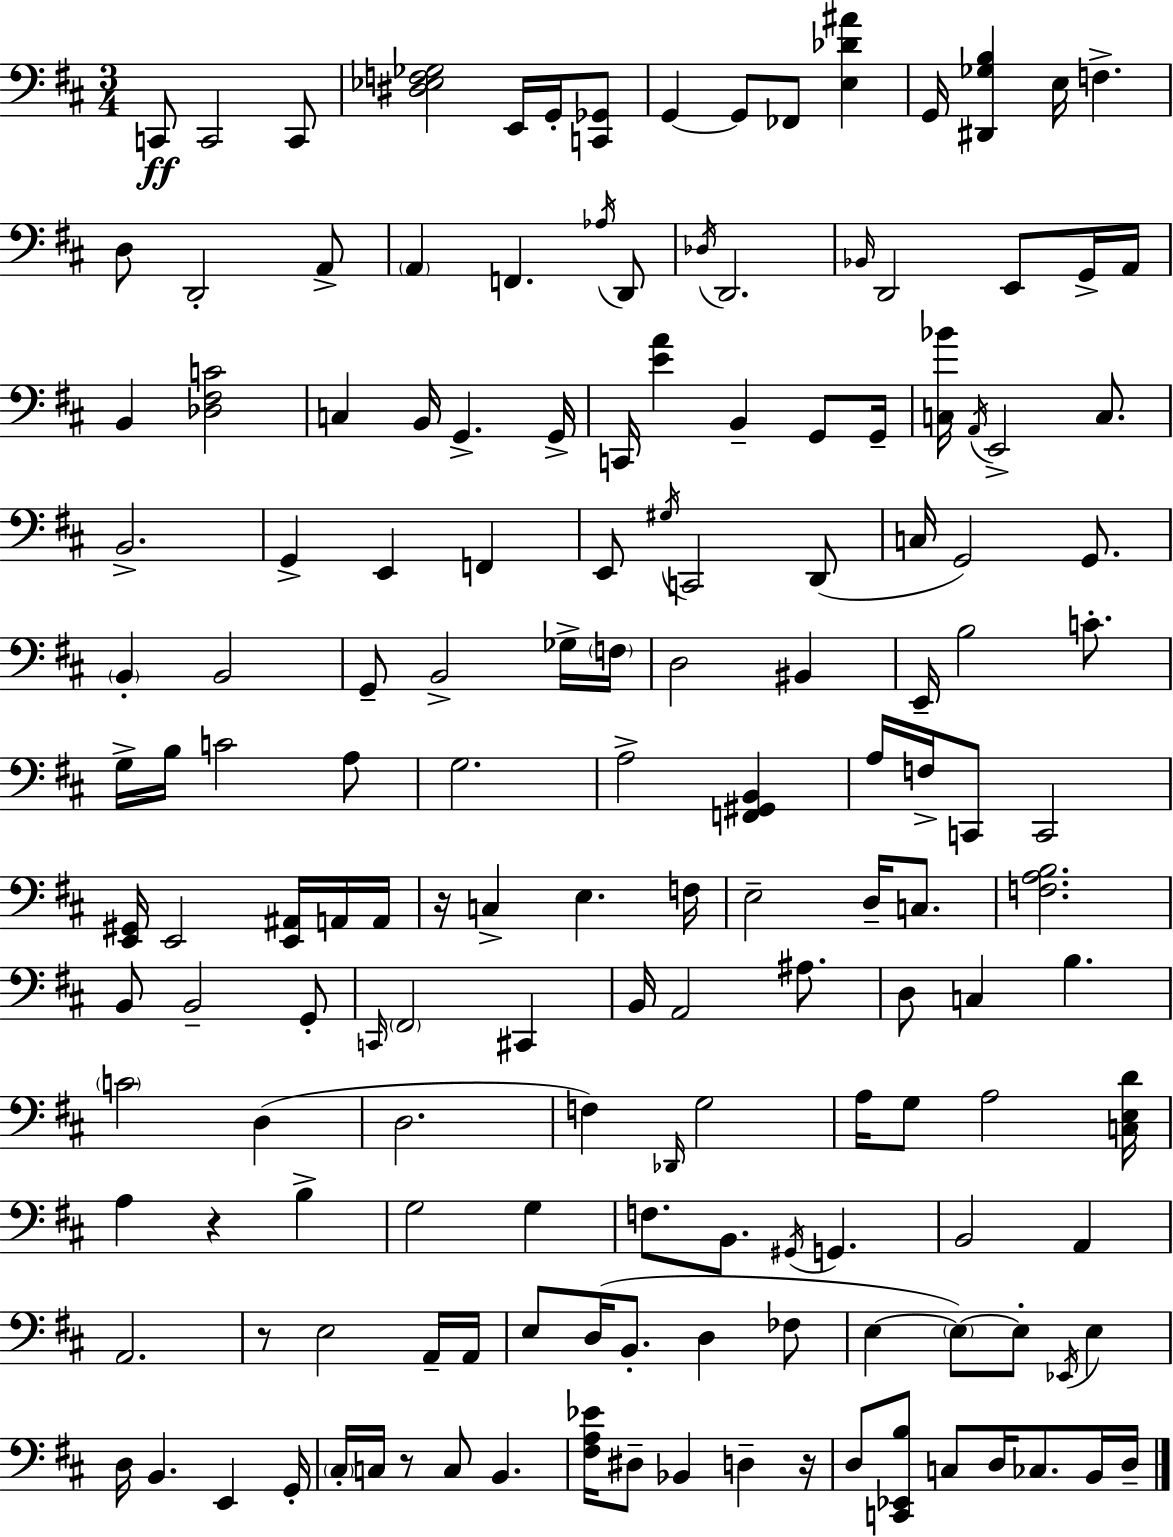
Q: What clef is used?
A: bass